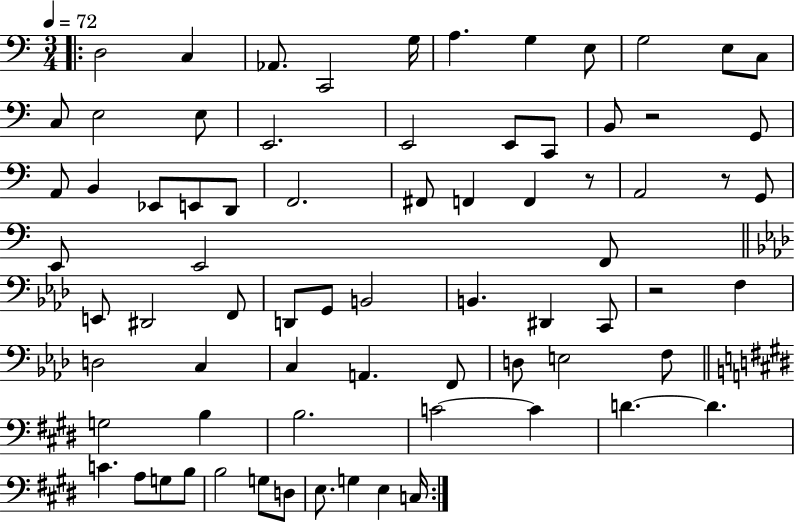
X:1
T:
M:3/4
L:1/8
Q:1/4=72
K:C clef=bass
|: D,4 C,2 | _A,,3/2 C,,4 G,/2 | A,3 G,2 E, | G,4 E, C, |
C, E,4 E, | E,,6 | E,,4 E,, C,, | B,, z4 G,, |
A,, B,,2 _E,, =E,, D,, | F,,6 | ^F,, =F,,2 =F,,2 z | A,,4 z G,, |
E,, E,,4 F,, ||
K:Ab clef=bass
=E,, ^D,,4 F,, | =D,, G,, =B,,4 | =B,,3 ^D,,2 C,, | z4 F,2 |
=D,4 C,2 | C,2 =A,,3 F,, | =D, =E,4 F, ||
K:E clef=bass
=G,4 B,2 | B,6 | =C4- =C2 | =D3- =D3 |
=C3 A, =G, B, | B,4 =G, =D, | E,3/2 =G,2 E,2 =C,/2 :|